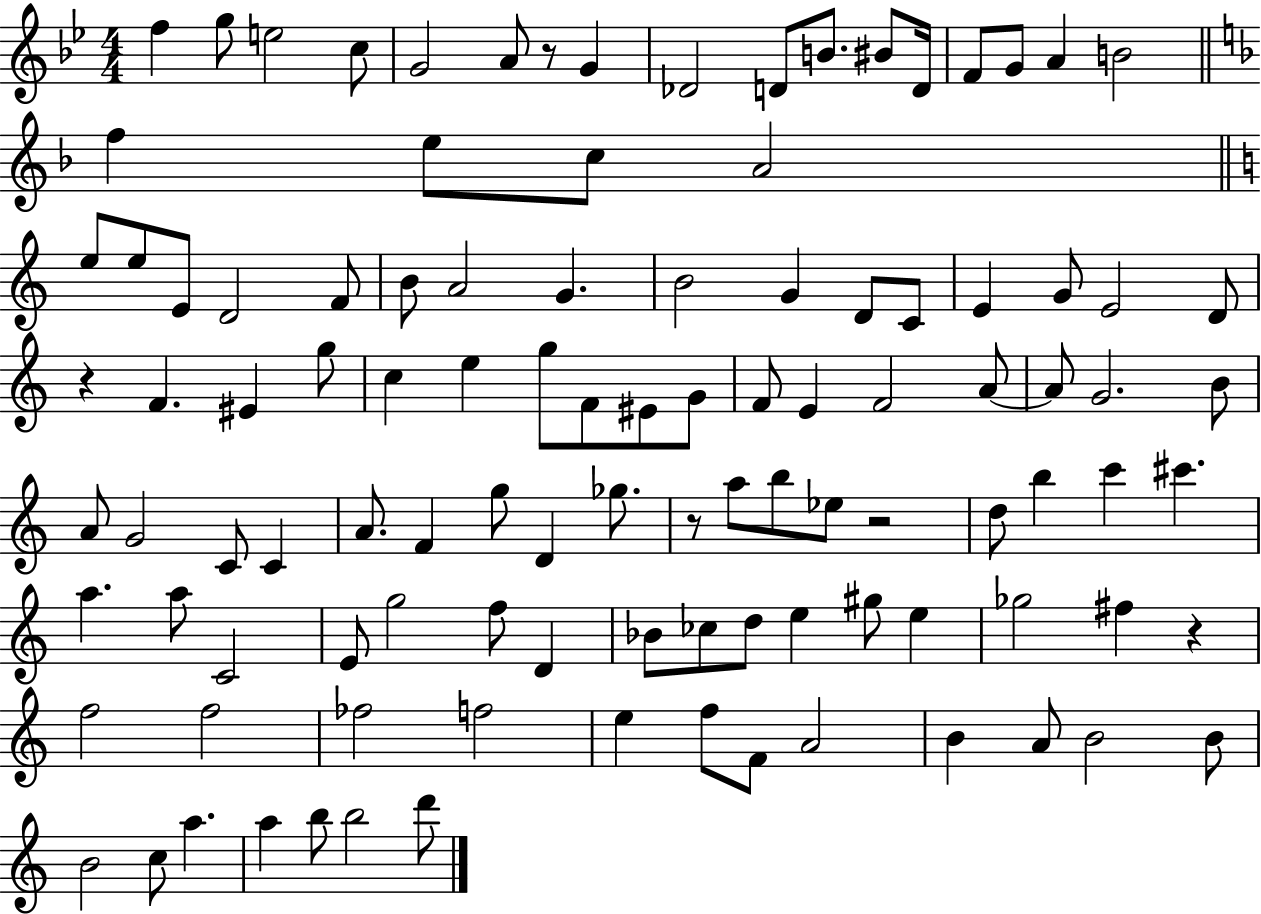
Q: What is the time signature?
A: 4/4